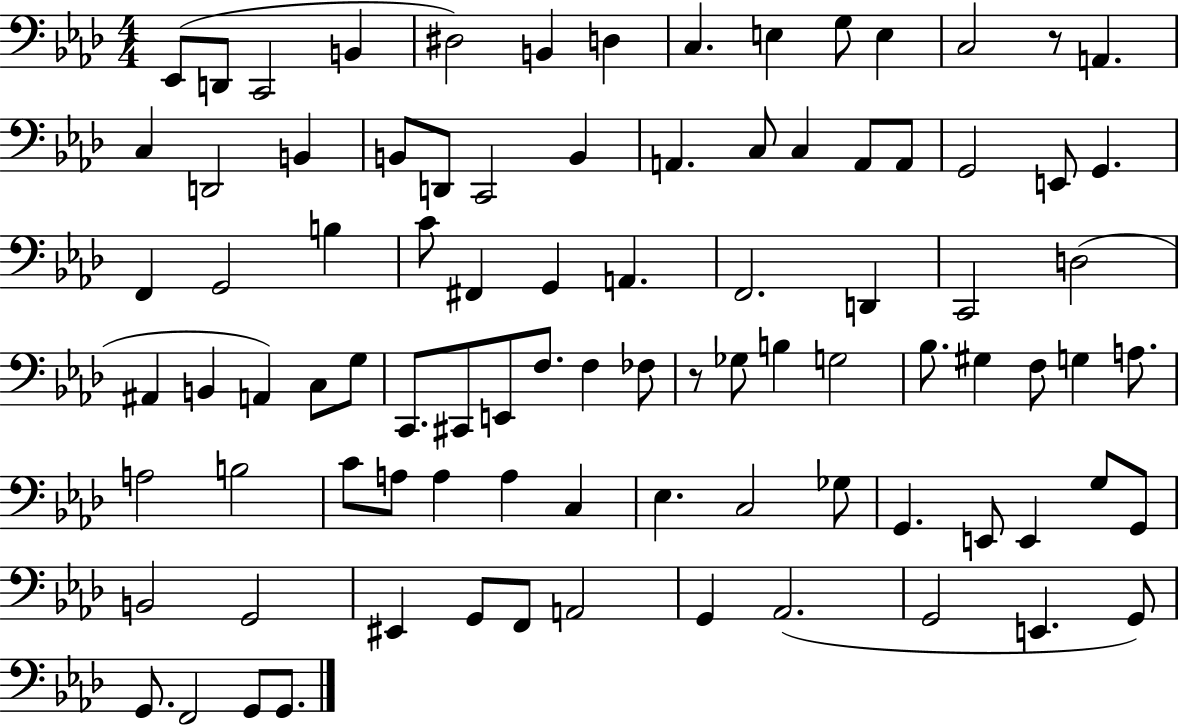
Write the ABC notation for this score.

X:1
T:
M:4/4
L:1/8
K:Ab clef=bass
(E,, =D,, C,,4 =B,,2 | ^D,4) =B,,2 =D,2 | C,3 =E,2 G, =E,2 | C,4 z =A,,3 |
C,2 =D,,4 =B,,2 | =B,, =D,, C,,4 =B,,2 | =A,,3 C, C,2 =A,, =A,, | G,,4 =E,, G,,3 |
F,,2 G,,4 =B,2 | C ^F,,2 G,,2 =A,,3 | F,,6 =D,,2 | C,,4 (=D,4 |
^A,,2 =B,,2 =A,,2) C, G, | C,,3/2 ^C,, =E,, F,3/2 F,2 _F, | z _G, =B,2 =G,4 | B,3/2 ^G,2 F, =G,2 =A,3/2 |
=A,4 =B,4 | C =A, =A,2 =A,2 C,2 | E,3 C,4 _G, | G,,3 =E,, =E,,2 G, G,, |
=B,,4 G,,4 | ^E,,2 G,, F,, =A,,4 | G,,2 (A,,6 | G,,4 =E,,3 G,,) |
G,,3/2 F,,4 G,, G,,3/2 |]